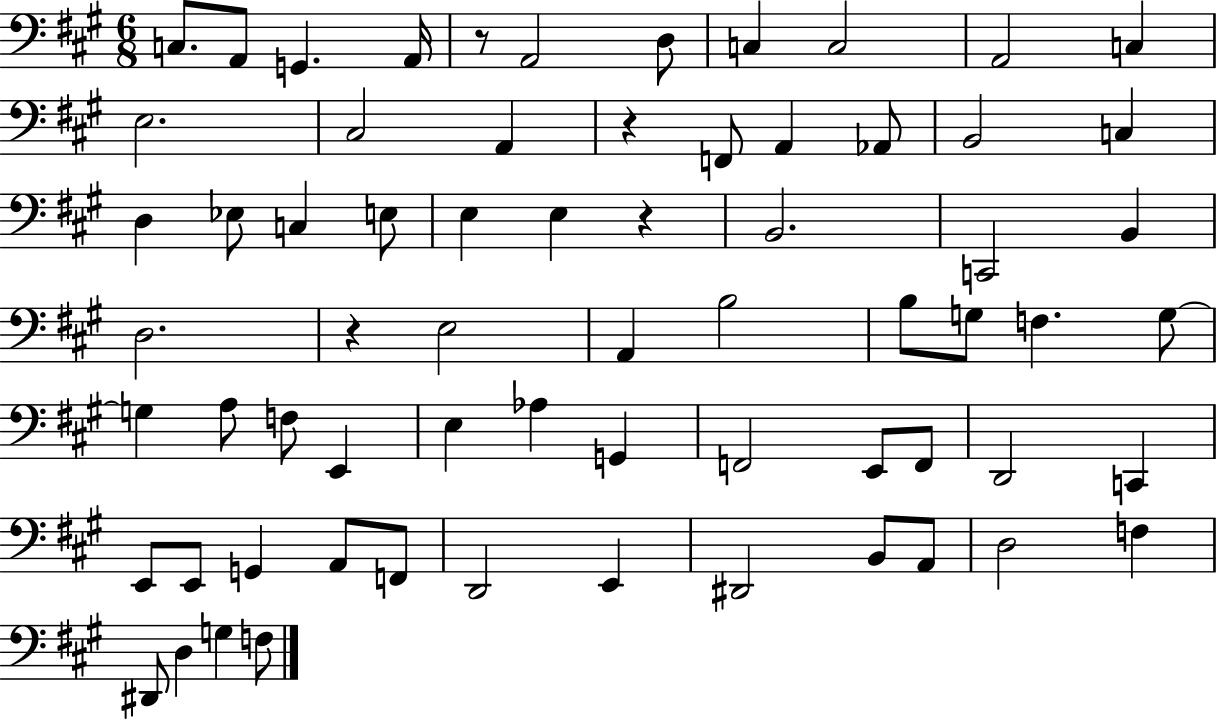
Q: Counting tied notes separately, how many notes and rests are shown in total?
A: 67